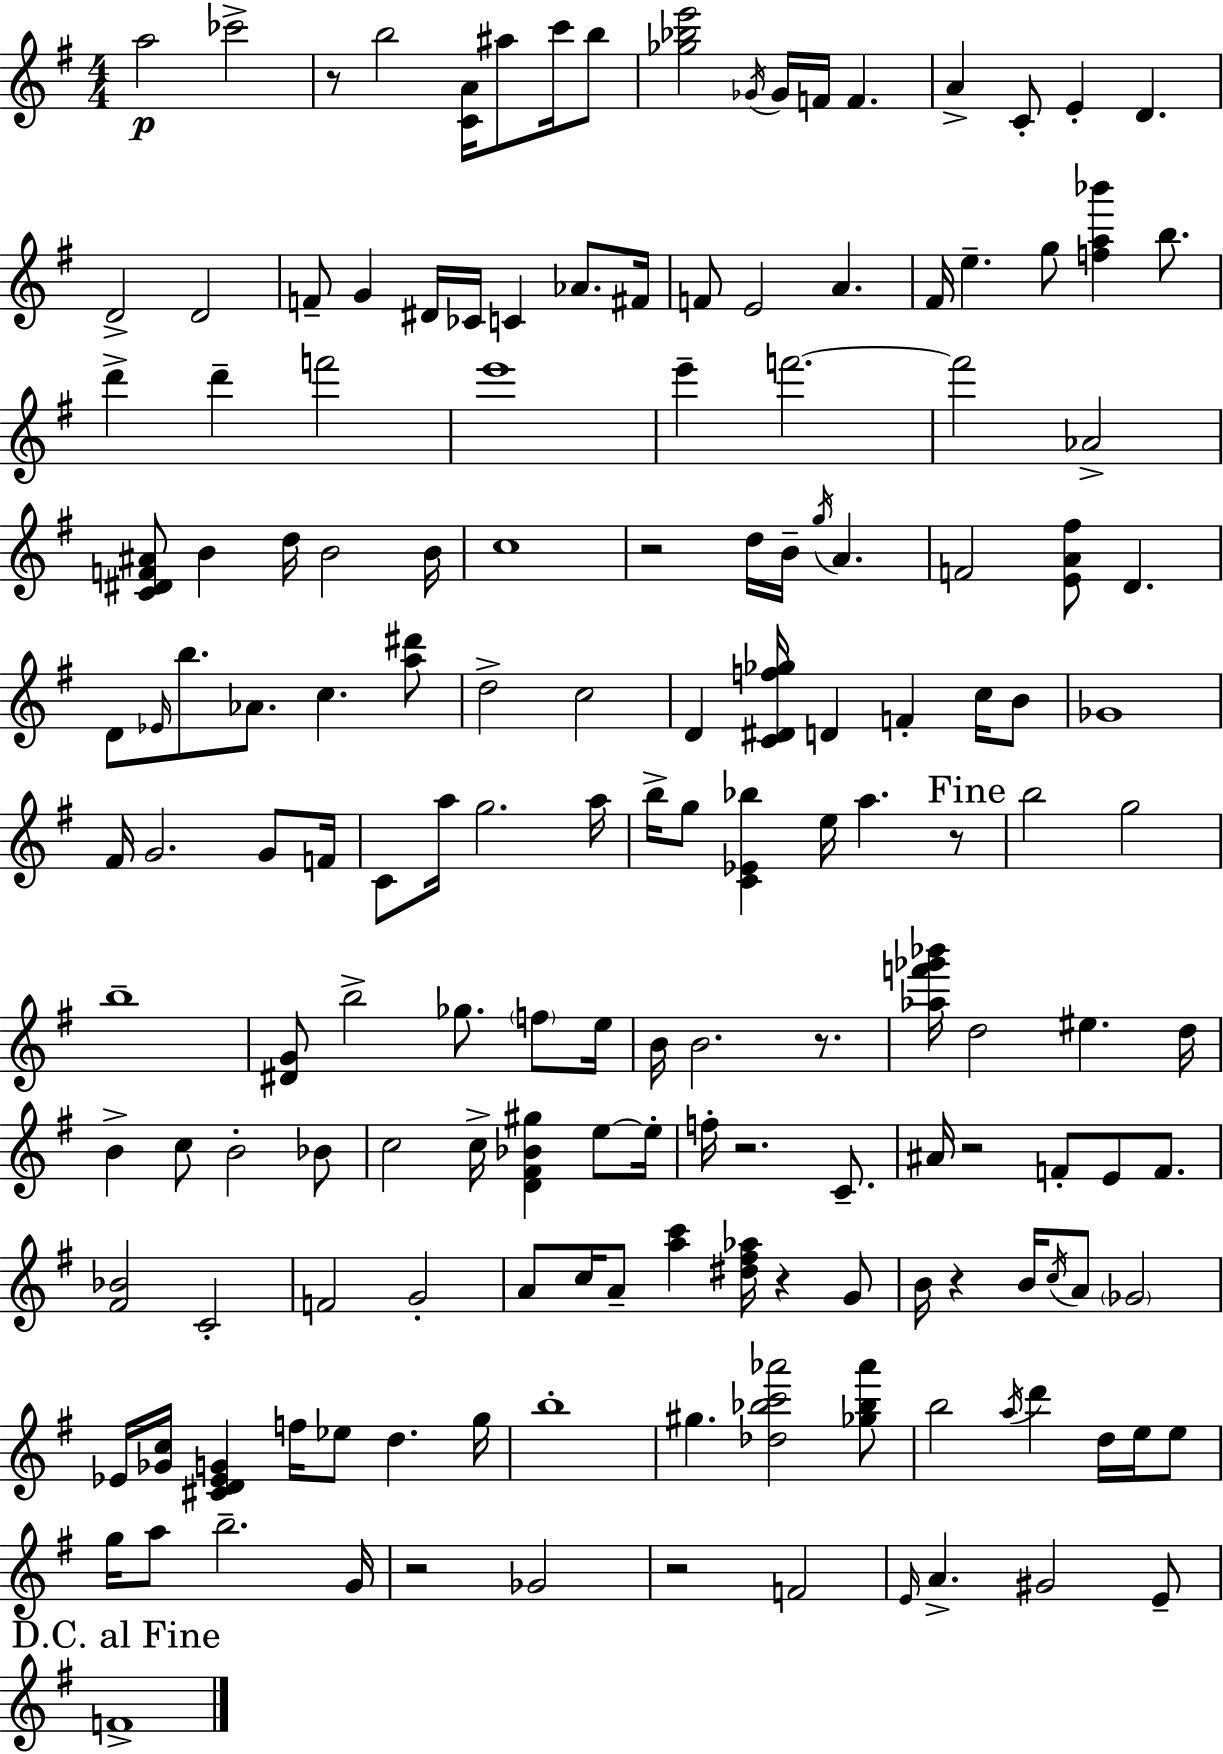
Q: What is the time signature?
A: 4/4